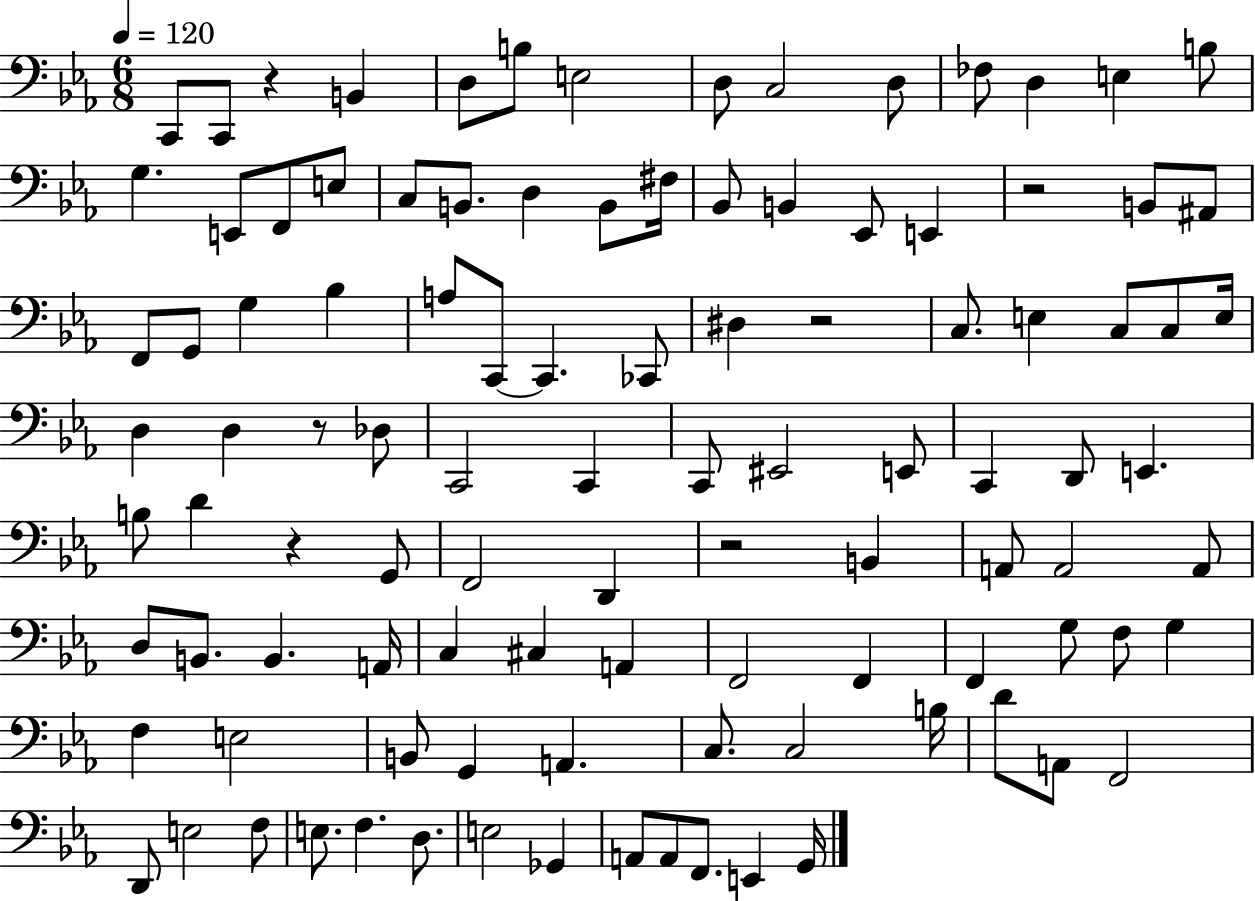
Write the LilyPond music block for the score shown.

{
  \clef bass
  \numericTimeSignature
  \time 6/8
  \key ees \major
  \tempo 4 = 120
  c,8 c,8 r4 b,4 | d8 b8 e2 | d8 c2 d8 | fes8 d4 e4 b8 | \break g4. e,8 f,8 e8 | c8 b,8. d4 b,8 fis16 | bes,8 b,4 ees,8 e,4 | r2 b,8 ais,8 | \break f,8 g,8 g4 bes4 | a8 c,8~ c,4. ces,8 | dis4 r2 | c8. e4 c8 c8 e16 | \break d4 d4 r8 des8 | c,2 c,4 | c,8 eis,2 e,8 | c,4 d,8 e,4. | \break b8 d'4 r4 g,8 | f,2 d,4 | r2 b,4 | a,8 a,2 a,8 | \break d8 b,8. b,4. a,16 | c4 cis4 a,4 | f,2 f,4 | f,4 g8 f8 g4 | \break f4 e2 | b,8 g,4 a,4. | c8. c2 b16 | d'8 a,8 f,2 | \break d,8 e2 f8 | e8. f4. d8. | e2 ges,4 | a,8 a,8 f,8. e,4 g,16 | \break \bar "|."
}